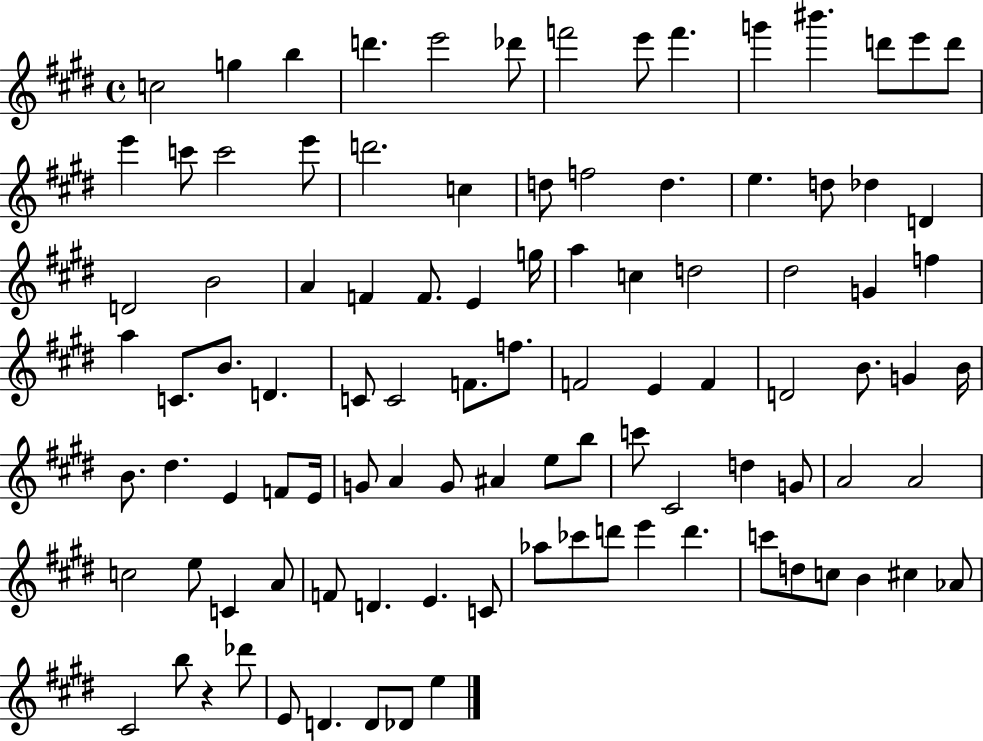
C5/h G5/q B5/q D6/q. E6/h Db6/e F6/h E6/e F6/q. G6/q B#6/q. D6/e E6/e D6/e E6/q C6/e C6/h E6/e D6/h. C5/q D5/e F5/h D5/q. E5/q. D5/e Db5/q D4/q D4/h B4/h A4/q F4/q F4/e. E4/q G5/s A5/q C5/q D5/h D#5/h G4/q F5/q A5/q C4/e. B4/e. D4/q. C4/e C4/h F4/e. F5/e. F4/h E4/q F4/q D4/h B4/e. G4/q B4/s B4/e. D#5/q. E4/q F4/e E4/s G4/e A4/q G4/e A#4/q E5/e B5/e C6/e C#4/h D5/q G4/e A4/h A4/h C5/h E5/e C4/q A4/e F4/e D4/q. E4/q. C4/e Ab5/e Cb6/e D6/e E6/q D6/q. C6/e D5/e C5/e B4/q C#5/q Ab4/e C#4/h B5/e R/q Db6/e E4/e D4/q. D4/e Db4/e E5/q